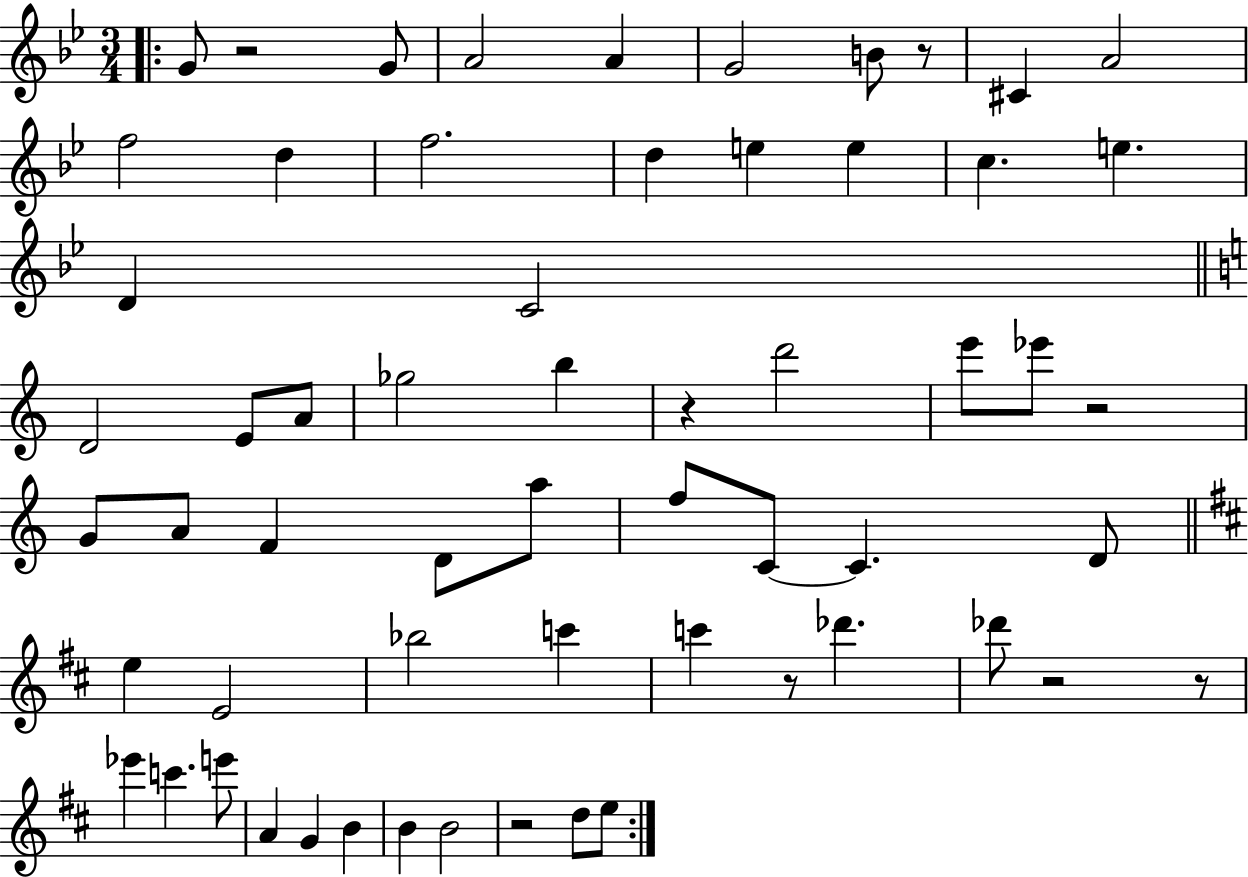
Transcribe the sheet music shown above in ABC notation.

X:1
T:
M:3/4
L:1/8
K:Bb
|: G z4 G | A4 A2 | G4 =B z | ^C2 A4 |
f4 d2 | f6 | d2 =e2 =e2 | c3 =e3 |
D2 C4 ||
K:Am
D4 E A | _g4 b2 | z2 d'4 | e' _e' z4 |
G A F2 D a | f C- C3 D ||
K:Bm
e2 E4 | _b4 =c'2 | =c'2 z _d'3 | _d' z4 z |
_e'2 =c'3 =e' | A2 G2 B2 | B2 B4 | z4 d e :|